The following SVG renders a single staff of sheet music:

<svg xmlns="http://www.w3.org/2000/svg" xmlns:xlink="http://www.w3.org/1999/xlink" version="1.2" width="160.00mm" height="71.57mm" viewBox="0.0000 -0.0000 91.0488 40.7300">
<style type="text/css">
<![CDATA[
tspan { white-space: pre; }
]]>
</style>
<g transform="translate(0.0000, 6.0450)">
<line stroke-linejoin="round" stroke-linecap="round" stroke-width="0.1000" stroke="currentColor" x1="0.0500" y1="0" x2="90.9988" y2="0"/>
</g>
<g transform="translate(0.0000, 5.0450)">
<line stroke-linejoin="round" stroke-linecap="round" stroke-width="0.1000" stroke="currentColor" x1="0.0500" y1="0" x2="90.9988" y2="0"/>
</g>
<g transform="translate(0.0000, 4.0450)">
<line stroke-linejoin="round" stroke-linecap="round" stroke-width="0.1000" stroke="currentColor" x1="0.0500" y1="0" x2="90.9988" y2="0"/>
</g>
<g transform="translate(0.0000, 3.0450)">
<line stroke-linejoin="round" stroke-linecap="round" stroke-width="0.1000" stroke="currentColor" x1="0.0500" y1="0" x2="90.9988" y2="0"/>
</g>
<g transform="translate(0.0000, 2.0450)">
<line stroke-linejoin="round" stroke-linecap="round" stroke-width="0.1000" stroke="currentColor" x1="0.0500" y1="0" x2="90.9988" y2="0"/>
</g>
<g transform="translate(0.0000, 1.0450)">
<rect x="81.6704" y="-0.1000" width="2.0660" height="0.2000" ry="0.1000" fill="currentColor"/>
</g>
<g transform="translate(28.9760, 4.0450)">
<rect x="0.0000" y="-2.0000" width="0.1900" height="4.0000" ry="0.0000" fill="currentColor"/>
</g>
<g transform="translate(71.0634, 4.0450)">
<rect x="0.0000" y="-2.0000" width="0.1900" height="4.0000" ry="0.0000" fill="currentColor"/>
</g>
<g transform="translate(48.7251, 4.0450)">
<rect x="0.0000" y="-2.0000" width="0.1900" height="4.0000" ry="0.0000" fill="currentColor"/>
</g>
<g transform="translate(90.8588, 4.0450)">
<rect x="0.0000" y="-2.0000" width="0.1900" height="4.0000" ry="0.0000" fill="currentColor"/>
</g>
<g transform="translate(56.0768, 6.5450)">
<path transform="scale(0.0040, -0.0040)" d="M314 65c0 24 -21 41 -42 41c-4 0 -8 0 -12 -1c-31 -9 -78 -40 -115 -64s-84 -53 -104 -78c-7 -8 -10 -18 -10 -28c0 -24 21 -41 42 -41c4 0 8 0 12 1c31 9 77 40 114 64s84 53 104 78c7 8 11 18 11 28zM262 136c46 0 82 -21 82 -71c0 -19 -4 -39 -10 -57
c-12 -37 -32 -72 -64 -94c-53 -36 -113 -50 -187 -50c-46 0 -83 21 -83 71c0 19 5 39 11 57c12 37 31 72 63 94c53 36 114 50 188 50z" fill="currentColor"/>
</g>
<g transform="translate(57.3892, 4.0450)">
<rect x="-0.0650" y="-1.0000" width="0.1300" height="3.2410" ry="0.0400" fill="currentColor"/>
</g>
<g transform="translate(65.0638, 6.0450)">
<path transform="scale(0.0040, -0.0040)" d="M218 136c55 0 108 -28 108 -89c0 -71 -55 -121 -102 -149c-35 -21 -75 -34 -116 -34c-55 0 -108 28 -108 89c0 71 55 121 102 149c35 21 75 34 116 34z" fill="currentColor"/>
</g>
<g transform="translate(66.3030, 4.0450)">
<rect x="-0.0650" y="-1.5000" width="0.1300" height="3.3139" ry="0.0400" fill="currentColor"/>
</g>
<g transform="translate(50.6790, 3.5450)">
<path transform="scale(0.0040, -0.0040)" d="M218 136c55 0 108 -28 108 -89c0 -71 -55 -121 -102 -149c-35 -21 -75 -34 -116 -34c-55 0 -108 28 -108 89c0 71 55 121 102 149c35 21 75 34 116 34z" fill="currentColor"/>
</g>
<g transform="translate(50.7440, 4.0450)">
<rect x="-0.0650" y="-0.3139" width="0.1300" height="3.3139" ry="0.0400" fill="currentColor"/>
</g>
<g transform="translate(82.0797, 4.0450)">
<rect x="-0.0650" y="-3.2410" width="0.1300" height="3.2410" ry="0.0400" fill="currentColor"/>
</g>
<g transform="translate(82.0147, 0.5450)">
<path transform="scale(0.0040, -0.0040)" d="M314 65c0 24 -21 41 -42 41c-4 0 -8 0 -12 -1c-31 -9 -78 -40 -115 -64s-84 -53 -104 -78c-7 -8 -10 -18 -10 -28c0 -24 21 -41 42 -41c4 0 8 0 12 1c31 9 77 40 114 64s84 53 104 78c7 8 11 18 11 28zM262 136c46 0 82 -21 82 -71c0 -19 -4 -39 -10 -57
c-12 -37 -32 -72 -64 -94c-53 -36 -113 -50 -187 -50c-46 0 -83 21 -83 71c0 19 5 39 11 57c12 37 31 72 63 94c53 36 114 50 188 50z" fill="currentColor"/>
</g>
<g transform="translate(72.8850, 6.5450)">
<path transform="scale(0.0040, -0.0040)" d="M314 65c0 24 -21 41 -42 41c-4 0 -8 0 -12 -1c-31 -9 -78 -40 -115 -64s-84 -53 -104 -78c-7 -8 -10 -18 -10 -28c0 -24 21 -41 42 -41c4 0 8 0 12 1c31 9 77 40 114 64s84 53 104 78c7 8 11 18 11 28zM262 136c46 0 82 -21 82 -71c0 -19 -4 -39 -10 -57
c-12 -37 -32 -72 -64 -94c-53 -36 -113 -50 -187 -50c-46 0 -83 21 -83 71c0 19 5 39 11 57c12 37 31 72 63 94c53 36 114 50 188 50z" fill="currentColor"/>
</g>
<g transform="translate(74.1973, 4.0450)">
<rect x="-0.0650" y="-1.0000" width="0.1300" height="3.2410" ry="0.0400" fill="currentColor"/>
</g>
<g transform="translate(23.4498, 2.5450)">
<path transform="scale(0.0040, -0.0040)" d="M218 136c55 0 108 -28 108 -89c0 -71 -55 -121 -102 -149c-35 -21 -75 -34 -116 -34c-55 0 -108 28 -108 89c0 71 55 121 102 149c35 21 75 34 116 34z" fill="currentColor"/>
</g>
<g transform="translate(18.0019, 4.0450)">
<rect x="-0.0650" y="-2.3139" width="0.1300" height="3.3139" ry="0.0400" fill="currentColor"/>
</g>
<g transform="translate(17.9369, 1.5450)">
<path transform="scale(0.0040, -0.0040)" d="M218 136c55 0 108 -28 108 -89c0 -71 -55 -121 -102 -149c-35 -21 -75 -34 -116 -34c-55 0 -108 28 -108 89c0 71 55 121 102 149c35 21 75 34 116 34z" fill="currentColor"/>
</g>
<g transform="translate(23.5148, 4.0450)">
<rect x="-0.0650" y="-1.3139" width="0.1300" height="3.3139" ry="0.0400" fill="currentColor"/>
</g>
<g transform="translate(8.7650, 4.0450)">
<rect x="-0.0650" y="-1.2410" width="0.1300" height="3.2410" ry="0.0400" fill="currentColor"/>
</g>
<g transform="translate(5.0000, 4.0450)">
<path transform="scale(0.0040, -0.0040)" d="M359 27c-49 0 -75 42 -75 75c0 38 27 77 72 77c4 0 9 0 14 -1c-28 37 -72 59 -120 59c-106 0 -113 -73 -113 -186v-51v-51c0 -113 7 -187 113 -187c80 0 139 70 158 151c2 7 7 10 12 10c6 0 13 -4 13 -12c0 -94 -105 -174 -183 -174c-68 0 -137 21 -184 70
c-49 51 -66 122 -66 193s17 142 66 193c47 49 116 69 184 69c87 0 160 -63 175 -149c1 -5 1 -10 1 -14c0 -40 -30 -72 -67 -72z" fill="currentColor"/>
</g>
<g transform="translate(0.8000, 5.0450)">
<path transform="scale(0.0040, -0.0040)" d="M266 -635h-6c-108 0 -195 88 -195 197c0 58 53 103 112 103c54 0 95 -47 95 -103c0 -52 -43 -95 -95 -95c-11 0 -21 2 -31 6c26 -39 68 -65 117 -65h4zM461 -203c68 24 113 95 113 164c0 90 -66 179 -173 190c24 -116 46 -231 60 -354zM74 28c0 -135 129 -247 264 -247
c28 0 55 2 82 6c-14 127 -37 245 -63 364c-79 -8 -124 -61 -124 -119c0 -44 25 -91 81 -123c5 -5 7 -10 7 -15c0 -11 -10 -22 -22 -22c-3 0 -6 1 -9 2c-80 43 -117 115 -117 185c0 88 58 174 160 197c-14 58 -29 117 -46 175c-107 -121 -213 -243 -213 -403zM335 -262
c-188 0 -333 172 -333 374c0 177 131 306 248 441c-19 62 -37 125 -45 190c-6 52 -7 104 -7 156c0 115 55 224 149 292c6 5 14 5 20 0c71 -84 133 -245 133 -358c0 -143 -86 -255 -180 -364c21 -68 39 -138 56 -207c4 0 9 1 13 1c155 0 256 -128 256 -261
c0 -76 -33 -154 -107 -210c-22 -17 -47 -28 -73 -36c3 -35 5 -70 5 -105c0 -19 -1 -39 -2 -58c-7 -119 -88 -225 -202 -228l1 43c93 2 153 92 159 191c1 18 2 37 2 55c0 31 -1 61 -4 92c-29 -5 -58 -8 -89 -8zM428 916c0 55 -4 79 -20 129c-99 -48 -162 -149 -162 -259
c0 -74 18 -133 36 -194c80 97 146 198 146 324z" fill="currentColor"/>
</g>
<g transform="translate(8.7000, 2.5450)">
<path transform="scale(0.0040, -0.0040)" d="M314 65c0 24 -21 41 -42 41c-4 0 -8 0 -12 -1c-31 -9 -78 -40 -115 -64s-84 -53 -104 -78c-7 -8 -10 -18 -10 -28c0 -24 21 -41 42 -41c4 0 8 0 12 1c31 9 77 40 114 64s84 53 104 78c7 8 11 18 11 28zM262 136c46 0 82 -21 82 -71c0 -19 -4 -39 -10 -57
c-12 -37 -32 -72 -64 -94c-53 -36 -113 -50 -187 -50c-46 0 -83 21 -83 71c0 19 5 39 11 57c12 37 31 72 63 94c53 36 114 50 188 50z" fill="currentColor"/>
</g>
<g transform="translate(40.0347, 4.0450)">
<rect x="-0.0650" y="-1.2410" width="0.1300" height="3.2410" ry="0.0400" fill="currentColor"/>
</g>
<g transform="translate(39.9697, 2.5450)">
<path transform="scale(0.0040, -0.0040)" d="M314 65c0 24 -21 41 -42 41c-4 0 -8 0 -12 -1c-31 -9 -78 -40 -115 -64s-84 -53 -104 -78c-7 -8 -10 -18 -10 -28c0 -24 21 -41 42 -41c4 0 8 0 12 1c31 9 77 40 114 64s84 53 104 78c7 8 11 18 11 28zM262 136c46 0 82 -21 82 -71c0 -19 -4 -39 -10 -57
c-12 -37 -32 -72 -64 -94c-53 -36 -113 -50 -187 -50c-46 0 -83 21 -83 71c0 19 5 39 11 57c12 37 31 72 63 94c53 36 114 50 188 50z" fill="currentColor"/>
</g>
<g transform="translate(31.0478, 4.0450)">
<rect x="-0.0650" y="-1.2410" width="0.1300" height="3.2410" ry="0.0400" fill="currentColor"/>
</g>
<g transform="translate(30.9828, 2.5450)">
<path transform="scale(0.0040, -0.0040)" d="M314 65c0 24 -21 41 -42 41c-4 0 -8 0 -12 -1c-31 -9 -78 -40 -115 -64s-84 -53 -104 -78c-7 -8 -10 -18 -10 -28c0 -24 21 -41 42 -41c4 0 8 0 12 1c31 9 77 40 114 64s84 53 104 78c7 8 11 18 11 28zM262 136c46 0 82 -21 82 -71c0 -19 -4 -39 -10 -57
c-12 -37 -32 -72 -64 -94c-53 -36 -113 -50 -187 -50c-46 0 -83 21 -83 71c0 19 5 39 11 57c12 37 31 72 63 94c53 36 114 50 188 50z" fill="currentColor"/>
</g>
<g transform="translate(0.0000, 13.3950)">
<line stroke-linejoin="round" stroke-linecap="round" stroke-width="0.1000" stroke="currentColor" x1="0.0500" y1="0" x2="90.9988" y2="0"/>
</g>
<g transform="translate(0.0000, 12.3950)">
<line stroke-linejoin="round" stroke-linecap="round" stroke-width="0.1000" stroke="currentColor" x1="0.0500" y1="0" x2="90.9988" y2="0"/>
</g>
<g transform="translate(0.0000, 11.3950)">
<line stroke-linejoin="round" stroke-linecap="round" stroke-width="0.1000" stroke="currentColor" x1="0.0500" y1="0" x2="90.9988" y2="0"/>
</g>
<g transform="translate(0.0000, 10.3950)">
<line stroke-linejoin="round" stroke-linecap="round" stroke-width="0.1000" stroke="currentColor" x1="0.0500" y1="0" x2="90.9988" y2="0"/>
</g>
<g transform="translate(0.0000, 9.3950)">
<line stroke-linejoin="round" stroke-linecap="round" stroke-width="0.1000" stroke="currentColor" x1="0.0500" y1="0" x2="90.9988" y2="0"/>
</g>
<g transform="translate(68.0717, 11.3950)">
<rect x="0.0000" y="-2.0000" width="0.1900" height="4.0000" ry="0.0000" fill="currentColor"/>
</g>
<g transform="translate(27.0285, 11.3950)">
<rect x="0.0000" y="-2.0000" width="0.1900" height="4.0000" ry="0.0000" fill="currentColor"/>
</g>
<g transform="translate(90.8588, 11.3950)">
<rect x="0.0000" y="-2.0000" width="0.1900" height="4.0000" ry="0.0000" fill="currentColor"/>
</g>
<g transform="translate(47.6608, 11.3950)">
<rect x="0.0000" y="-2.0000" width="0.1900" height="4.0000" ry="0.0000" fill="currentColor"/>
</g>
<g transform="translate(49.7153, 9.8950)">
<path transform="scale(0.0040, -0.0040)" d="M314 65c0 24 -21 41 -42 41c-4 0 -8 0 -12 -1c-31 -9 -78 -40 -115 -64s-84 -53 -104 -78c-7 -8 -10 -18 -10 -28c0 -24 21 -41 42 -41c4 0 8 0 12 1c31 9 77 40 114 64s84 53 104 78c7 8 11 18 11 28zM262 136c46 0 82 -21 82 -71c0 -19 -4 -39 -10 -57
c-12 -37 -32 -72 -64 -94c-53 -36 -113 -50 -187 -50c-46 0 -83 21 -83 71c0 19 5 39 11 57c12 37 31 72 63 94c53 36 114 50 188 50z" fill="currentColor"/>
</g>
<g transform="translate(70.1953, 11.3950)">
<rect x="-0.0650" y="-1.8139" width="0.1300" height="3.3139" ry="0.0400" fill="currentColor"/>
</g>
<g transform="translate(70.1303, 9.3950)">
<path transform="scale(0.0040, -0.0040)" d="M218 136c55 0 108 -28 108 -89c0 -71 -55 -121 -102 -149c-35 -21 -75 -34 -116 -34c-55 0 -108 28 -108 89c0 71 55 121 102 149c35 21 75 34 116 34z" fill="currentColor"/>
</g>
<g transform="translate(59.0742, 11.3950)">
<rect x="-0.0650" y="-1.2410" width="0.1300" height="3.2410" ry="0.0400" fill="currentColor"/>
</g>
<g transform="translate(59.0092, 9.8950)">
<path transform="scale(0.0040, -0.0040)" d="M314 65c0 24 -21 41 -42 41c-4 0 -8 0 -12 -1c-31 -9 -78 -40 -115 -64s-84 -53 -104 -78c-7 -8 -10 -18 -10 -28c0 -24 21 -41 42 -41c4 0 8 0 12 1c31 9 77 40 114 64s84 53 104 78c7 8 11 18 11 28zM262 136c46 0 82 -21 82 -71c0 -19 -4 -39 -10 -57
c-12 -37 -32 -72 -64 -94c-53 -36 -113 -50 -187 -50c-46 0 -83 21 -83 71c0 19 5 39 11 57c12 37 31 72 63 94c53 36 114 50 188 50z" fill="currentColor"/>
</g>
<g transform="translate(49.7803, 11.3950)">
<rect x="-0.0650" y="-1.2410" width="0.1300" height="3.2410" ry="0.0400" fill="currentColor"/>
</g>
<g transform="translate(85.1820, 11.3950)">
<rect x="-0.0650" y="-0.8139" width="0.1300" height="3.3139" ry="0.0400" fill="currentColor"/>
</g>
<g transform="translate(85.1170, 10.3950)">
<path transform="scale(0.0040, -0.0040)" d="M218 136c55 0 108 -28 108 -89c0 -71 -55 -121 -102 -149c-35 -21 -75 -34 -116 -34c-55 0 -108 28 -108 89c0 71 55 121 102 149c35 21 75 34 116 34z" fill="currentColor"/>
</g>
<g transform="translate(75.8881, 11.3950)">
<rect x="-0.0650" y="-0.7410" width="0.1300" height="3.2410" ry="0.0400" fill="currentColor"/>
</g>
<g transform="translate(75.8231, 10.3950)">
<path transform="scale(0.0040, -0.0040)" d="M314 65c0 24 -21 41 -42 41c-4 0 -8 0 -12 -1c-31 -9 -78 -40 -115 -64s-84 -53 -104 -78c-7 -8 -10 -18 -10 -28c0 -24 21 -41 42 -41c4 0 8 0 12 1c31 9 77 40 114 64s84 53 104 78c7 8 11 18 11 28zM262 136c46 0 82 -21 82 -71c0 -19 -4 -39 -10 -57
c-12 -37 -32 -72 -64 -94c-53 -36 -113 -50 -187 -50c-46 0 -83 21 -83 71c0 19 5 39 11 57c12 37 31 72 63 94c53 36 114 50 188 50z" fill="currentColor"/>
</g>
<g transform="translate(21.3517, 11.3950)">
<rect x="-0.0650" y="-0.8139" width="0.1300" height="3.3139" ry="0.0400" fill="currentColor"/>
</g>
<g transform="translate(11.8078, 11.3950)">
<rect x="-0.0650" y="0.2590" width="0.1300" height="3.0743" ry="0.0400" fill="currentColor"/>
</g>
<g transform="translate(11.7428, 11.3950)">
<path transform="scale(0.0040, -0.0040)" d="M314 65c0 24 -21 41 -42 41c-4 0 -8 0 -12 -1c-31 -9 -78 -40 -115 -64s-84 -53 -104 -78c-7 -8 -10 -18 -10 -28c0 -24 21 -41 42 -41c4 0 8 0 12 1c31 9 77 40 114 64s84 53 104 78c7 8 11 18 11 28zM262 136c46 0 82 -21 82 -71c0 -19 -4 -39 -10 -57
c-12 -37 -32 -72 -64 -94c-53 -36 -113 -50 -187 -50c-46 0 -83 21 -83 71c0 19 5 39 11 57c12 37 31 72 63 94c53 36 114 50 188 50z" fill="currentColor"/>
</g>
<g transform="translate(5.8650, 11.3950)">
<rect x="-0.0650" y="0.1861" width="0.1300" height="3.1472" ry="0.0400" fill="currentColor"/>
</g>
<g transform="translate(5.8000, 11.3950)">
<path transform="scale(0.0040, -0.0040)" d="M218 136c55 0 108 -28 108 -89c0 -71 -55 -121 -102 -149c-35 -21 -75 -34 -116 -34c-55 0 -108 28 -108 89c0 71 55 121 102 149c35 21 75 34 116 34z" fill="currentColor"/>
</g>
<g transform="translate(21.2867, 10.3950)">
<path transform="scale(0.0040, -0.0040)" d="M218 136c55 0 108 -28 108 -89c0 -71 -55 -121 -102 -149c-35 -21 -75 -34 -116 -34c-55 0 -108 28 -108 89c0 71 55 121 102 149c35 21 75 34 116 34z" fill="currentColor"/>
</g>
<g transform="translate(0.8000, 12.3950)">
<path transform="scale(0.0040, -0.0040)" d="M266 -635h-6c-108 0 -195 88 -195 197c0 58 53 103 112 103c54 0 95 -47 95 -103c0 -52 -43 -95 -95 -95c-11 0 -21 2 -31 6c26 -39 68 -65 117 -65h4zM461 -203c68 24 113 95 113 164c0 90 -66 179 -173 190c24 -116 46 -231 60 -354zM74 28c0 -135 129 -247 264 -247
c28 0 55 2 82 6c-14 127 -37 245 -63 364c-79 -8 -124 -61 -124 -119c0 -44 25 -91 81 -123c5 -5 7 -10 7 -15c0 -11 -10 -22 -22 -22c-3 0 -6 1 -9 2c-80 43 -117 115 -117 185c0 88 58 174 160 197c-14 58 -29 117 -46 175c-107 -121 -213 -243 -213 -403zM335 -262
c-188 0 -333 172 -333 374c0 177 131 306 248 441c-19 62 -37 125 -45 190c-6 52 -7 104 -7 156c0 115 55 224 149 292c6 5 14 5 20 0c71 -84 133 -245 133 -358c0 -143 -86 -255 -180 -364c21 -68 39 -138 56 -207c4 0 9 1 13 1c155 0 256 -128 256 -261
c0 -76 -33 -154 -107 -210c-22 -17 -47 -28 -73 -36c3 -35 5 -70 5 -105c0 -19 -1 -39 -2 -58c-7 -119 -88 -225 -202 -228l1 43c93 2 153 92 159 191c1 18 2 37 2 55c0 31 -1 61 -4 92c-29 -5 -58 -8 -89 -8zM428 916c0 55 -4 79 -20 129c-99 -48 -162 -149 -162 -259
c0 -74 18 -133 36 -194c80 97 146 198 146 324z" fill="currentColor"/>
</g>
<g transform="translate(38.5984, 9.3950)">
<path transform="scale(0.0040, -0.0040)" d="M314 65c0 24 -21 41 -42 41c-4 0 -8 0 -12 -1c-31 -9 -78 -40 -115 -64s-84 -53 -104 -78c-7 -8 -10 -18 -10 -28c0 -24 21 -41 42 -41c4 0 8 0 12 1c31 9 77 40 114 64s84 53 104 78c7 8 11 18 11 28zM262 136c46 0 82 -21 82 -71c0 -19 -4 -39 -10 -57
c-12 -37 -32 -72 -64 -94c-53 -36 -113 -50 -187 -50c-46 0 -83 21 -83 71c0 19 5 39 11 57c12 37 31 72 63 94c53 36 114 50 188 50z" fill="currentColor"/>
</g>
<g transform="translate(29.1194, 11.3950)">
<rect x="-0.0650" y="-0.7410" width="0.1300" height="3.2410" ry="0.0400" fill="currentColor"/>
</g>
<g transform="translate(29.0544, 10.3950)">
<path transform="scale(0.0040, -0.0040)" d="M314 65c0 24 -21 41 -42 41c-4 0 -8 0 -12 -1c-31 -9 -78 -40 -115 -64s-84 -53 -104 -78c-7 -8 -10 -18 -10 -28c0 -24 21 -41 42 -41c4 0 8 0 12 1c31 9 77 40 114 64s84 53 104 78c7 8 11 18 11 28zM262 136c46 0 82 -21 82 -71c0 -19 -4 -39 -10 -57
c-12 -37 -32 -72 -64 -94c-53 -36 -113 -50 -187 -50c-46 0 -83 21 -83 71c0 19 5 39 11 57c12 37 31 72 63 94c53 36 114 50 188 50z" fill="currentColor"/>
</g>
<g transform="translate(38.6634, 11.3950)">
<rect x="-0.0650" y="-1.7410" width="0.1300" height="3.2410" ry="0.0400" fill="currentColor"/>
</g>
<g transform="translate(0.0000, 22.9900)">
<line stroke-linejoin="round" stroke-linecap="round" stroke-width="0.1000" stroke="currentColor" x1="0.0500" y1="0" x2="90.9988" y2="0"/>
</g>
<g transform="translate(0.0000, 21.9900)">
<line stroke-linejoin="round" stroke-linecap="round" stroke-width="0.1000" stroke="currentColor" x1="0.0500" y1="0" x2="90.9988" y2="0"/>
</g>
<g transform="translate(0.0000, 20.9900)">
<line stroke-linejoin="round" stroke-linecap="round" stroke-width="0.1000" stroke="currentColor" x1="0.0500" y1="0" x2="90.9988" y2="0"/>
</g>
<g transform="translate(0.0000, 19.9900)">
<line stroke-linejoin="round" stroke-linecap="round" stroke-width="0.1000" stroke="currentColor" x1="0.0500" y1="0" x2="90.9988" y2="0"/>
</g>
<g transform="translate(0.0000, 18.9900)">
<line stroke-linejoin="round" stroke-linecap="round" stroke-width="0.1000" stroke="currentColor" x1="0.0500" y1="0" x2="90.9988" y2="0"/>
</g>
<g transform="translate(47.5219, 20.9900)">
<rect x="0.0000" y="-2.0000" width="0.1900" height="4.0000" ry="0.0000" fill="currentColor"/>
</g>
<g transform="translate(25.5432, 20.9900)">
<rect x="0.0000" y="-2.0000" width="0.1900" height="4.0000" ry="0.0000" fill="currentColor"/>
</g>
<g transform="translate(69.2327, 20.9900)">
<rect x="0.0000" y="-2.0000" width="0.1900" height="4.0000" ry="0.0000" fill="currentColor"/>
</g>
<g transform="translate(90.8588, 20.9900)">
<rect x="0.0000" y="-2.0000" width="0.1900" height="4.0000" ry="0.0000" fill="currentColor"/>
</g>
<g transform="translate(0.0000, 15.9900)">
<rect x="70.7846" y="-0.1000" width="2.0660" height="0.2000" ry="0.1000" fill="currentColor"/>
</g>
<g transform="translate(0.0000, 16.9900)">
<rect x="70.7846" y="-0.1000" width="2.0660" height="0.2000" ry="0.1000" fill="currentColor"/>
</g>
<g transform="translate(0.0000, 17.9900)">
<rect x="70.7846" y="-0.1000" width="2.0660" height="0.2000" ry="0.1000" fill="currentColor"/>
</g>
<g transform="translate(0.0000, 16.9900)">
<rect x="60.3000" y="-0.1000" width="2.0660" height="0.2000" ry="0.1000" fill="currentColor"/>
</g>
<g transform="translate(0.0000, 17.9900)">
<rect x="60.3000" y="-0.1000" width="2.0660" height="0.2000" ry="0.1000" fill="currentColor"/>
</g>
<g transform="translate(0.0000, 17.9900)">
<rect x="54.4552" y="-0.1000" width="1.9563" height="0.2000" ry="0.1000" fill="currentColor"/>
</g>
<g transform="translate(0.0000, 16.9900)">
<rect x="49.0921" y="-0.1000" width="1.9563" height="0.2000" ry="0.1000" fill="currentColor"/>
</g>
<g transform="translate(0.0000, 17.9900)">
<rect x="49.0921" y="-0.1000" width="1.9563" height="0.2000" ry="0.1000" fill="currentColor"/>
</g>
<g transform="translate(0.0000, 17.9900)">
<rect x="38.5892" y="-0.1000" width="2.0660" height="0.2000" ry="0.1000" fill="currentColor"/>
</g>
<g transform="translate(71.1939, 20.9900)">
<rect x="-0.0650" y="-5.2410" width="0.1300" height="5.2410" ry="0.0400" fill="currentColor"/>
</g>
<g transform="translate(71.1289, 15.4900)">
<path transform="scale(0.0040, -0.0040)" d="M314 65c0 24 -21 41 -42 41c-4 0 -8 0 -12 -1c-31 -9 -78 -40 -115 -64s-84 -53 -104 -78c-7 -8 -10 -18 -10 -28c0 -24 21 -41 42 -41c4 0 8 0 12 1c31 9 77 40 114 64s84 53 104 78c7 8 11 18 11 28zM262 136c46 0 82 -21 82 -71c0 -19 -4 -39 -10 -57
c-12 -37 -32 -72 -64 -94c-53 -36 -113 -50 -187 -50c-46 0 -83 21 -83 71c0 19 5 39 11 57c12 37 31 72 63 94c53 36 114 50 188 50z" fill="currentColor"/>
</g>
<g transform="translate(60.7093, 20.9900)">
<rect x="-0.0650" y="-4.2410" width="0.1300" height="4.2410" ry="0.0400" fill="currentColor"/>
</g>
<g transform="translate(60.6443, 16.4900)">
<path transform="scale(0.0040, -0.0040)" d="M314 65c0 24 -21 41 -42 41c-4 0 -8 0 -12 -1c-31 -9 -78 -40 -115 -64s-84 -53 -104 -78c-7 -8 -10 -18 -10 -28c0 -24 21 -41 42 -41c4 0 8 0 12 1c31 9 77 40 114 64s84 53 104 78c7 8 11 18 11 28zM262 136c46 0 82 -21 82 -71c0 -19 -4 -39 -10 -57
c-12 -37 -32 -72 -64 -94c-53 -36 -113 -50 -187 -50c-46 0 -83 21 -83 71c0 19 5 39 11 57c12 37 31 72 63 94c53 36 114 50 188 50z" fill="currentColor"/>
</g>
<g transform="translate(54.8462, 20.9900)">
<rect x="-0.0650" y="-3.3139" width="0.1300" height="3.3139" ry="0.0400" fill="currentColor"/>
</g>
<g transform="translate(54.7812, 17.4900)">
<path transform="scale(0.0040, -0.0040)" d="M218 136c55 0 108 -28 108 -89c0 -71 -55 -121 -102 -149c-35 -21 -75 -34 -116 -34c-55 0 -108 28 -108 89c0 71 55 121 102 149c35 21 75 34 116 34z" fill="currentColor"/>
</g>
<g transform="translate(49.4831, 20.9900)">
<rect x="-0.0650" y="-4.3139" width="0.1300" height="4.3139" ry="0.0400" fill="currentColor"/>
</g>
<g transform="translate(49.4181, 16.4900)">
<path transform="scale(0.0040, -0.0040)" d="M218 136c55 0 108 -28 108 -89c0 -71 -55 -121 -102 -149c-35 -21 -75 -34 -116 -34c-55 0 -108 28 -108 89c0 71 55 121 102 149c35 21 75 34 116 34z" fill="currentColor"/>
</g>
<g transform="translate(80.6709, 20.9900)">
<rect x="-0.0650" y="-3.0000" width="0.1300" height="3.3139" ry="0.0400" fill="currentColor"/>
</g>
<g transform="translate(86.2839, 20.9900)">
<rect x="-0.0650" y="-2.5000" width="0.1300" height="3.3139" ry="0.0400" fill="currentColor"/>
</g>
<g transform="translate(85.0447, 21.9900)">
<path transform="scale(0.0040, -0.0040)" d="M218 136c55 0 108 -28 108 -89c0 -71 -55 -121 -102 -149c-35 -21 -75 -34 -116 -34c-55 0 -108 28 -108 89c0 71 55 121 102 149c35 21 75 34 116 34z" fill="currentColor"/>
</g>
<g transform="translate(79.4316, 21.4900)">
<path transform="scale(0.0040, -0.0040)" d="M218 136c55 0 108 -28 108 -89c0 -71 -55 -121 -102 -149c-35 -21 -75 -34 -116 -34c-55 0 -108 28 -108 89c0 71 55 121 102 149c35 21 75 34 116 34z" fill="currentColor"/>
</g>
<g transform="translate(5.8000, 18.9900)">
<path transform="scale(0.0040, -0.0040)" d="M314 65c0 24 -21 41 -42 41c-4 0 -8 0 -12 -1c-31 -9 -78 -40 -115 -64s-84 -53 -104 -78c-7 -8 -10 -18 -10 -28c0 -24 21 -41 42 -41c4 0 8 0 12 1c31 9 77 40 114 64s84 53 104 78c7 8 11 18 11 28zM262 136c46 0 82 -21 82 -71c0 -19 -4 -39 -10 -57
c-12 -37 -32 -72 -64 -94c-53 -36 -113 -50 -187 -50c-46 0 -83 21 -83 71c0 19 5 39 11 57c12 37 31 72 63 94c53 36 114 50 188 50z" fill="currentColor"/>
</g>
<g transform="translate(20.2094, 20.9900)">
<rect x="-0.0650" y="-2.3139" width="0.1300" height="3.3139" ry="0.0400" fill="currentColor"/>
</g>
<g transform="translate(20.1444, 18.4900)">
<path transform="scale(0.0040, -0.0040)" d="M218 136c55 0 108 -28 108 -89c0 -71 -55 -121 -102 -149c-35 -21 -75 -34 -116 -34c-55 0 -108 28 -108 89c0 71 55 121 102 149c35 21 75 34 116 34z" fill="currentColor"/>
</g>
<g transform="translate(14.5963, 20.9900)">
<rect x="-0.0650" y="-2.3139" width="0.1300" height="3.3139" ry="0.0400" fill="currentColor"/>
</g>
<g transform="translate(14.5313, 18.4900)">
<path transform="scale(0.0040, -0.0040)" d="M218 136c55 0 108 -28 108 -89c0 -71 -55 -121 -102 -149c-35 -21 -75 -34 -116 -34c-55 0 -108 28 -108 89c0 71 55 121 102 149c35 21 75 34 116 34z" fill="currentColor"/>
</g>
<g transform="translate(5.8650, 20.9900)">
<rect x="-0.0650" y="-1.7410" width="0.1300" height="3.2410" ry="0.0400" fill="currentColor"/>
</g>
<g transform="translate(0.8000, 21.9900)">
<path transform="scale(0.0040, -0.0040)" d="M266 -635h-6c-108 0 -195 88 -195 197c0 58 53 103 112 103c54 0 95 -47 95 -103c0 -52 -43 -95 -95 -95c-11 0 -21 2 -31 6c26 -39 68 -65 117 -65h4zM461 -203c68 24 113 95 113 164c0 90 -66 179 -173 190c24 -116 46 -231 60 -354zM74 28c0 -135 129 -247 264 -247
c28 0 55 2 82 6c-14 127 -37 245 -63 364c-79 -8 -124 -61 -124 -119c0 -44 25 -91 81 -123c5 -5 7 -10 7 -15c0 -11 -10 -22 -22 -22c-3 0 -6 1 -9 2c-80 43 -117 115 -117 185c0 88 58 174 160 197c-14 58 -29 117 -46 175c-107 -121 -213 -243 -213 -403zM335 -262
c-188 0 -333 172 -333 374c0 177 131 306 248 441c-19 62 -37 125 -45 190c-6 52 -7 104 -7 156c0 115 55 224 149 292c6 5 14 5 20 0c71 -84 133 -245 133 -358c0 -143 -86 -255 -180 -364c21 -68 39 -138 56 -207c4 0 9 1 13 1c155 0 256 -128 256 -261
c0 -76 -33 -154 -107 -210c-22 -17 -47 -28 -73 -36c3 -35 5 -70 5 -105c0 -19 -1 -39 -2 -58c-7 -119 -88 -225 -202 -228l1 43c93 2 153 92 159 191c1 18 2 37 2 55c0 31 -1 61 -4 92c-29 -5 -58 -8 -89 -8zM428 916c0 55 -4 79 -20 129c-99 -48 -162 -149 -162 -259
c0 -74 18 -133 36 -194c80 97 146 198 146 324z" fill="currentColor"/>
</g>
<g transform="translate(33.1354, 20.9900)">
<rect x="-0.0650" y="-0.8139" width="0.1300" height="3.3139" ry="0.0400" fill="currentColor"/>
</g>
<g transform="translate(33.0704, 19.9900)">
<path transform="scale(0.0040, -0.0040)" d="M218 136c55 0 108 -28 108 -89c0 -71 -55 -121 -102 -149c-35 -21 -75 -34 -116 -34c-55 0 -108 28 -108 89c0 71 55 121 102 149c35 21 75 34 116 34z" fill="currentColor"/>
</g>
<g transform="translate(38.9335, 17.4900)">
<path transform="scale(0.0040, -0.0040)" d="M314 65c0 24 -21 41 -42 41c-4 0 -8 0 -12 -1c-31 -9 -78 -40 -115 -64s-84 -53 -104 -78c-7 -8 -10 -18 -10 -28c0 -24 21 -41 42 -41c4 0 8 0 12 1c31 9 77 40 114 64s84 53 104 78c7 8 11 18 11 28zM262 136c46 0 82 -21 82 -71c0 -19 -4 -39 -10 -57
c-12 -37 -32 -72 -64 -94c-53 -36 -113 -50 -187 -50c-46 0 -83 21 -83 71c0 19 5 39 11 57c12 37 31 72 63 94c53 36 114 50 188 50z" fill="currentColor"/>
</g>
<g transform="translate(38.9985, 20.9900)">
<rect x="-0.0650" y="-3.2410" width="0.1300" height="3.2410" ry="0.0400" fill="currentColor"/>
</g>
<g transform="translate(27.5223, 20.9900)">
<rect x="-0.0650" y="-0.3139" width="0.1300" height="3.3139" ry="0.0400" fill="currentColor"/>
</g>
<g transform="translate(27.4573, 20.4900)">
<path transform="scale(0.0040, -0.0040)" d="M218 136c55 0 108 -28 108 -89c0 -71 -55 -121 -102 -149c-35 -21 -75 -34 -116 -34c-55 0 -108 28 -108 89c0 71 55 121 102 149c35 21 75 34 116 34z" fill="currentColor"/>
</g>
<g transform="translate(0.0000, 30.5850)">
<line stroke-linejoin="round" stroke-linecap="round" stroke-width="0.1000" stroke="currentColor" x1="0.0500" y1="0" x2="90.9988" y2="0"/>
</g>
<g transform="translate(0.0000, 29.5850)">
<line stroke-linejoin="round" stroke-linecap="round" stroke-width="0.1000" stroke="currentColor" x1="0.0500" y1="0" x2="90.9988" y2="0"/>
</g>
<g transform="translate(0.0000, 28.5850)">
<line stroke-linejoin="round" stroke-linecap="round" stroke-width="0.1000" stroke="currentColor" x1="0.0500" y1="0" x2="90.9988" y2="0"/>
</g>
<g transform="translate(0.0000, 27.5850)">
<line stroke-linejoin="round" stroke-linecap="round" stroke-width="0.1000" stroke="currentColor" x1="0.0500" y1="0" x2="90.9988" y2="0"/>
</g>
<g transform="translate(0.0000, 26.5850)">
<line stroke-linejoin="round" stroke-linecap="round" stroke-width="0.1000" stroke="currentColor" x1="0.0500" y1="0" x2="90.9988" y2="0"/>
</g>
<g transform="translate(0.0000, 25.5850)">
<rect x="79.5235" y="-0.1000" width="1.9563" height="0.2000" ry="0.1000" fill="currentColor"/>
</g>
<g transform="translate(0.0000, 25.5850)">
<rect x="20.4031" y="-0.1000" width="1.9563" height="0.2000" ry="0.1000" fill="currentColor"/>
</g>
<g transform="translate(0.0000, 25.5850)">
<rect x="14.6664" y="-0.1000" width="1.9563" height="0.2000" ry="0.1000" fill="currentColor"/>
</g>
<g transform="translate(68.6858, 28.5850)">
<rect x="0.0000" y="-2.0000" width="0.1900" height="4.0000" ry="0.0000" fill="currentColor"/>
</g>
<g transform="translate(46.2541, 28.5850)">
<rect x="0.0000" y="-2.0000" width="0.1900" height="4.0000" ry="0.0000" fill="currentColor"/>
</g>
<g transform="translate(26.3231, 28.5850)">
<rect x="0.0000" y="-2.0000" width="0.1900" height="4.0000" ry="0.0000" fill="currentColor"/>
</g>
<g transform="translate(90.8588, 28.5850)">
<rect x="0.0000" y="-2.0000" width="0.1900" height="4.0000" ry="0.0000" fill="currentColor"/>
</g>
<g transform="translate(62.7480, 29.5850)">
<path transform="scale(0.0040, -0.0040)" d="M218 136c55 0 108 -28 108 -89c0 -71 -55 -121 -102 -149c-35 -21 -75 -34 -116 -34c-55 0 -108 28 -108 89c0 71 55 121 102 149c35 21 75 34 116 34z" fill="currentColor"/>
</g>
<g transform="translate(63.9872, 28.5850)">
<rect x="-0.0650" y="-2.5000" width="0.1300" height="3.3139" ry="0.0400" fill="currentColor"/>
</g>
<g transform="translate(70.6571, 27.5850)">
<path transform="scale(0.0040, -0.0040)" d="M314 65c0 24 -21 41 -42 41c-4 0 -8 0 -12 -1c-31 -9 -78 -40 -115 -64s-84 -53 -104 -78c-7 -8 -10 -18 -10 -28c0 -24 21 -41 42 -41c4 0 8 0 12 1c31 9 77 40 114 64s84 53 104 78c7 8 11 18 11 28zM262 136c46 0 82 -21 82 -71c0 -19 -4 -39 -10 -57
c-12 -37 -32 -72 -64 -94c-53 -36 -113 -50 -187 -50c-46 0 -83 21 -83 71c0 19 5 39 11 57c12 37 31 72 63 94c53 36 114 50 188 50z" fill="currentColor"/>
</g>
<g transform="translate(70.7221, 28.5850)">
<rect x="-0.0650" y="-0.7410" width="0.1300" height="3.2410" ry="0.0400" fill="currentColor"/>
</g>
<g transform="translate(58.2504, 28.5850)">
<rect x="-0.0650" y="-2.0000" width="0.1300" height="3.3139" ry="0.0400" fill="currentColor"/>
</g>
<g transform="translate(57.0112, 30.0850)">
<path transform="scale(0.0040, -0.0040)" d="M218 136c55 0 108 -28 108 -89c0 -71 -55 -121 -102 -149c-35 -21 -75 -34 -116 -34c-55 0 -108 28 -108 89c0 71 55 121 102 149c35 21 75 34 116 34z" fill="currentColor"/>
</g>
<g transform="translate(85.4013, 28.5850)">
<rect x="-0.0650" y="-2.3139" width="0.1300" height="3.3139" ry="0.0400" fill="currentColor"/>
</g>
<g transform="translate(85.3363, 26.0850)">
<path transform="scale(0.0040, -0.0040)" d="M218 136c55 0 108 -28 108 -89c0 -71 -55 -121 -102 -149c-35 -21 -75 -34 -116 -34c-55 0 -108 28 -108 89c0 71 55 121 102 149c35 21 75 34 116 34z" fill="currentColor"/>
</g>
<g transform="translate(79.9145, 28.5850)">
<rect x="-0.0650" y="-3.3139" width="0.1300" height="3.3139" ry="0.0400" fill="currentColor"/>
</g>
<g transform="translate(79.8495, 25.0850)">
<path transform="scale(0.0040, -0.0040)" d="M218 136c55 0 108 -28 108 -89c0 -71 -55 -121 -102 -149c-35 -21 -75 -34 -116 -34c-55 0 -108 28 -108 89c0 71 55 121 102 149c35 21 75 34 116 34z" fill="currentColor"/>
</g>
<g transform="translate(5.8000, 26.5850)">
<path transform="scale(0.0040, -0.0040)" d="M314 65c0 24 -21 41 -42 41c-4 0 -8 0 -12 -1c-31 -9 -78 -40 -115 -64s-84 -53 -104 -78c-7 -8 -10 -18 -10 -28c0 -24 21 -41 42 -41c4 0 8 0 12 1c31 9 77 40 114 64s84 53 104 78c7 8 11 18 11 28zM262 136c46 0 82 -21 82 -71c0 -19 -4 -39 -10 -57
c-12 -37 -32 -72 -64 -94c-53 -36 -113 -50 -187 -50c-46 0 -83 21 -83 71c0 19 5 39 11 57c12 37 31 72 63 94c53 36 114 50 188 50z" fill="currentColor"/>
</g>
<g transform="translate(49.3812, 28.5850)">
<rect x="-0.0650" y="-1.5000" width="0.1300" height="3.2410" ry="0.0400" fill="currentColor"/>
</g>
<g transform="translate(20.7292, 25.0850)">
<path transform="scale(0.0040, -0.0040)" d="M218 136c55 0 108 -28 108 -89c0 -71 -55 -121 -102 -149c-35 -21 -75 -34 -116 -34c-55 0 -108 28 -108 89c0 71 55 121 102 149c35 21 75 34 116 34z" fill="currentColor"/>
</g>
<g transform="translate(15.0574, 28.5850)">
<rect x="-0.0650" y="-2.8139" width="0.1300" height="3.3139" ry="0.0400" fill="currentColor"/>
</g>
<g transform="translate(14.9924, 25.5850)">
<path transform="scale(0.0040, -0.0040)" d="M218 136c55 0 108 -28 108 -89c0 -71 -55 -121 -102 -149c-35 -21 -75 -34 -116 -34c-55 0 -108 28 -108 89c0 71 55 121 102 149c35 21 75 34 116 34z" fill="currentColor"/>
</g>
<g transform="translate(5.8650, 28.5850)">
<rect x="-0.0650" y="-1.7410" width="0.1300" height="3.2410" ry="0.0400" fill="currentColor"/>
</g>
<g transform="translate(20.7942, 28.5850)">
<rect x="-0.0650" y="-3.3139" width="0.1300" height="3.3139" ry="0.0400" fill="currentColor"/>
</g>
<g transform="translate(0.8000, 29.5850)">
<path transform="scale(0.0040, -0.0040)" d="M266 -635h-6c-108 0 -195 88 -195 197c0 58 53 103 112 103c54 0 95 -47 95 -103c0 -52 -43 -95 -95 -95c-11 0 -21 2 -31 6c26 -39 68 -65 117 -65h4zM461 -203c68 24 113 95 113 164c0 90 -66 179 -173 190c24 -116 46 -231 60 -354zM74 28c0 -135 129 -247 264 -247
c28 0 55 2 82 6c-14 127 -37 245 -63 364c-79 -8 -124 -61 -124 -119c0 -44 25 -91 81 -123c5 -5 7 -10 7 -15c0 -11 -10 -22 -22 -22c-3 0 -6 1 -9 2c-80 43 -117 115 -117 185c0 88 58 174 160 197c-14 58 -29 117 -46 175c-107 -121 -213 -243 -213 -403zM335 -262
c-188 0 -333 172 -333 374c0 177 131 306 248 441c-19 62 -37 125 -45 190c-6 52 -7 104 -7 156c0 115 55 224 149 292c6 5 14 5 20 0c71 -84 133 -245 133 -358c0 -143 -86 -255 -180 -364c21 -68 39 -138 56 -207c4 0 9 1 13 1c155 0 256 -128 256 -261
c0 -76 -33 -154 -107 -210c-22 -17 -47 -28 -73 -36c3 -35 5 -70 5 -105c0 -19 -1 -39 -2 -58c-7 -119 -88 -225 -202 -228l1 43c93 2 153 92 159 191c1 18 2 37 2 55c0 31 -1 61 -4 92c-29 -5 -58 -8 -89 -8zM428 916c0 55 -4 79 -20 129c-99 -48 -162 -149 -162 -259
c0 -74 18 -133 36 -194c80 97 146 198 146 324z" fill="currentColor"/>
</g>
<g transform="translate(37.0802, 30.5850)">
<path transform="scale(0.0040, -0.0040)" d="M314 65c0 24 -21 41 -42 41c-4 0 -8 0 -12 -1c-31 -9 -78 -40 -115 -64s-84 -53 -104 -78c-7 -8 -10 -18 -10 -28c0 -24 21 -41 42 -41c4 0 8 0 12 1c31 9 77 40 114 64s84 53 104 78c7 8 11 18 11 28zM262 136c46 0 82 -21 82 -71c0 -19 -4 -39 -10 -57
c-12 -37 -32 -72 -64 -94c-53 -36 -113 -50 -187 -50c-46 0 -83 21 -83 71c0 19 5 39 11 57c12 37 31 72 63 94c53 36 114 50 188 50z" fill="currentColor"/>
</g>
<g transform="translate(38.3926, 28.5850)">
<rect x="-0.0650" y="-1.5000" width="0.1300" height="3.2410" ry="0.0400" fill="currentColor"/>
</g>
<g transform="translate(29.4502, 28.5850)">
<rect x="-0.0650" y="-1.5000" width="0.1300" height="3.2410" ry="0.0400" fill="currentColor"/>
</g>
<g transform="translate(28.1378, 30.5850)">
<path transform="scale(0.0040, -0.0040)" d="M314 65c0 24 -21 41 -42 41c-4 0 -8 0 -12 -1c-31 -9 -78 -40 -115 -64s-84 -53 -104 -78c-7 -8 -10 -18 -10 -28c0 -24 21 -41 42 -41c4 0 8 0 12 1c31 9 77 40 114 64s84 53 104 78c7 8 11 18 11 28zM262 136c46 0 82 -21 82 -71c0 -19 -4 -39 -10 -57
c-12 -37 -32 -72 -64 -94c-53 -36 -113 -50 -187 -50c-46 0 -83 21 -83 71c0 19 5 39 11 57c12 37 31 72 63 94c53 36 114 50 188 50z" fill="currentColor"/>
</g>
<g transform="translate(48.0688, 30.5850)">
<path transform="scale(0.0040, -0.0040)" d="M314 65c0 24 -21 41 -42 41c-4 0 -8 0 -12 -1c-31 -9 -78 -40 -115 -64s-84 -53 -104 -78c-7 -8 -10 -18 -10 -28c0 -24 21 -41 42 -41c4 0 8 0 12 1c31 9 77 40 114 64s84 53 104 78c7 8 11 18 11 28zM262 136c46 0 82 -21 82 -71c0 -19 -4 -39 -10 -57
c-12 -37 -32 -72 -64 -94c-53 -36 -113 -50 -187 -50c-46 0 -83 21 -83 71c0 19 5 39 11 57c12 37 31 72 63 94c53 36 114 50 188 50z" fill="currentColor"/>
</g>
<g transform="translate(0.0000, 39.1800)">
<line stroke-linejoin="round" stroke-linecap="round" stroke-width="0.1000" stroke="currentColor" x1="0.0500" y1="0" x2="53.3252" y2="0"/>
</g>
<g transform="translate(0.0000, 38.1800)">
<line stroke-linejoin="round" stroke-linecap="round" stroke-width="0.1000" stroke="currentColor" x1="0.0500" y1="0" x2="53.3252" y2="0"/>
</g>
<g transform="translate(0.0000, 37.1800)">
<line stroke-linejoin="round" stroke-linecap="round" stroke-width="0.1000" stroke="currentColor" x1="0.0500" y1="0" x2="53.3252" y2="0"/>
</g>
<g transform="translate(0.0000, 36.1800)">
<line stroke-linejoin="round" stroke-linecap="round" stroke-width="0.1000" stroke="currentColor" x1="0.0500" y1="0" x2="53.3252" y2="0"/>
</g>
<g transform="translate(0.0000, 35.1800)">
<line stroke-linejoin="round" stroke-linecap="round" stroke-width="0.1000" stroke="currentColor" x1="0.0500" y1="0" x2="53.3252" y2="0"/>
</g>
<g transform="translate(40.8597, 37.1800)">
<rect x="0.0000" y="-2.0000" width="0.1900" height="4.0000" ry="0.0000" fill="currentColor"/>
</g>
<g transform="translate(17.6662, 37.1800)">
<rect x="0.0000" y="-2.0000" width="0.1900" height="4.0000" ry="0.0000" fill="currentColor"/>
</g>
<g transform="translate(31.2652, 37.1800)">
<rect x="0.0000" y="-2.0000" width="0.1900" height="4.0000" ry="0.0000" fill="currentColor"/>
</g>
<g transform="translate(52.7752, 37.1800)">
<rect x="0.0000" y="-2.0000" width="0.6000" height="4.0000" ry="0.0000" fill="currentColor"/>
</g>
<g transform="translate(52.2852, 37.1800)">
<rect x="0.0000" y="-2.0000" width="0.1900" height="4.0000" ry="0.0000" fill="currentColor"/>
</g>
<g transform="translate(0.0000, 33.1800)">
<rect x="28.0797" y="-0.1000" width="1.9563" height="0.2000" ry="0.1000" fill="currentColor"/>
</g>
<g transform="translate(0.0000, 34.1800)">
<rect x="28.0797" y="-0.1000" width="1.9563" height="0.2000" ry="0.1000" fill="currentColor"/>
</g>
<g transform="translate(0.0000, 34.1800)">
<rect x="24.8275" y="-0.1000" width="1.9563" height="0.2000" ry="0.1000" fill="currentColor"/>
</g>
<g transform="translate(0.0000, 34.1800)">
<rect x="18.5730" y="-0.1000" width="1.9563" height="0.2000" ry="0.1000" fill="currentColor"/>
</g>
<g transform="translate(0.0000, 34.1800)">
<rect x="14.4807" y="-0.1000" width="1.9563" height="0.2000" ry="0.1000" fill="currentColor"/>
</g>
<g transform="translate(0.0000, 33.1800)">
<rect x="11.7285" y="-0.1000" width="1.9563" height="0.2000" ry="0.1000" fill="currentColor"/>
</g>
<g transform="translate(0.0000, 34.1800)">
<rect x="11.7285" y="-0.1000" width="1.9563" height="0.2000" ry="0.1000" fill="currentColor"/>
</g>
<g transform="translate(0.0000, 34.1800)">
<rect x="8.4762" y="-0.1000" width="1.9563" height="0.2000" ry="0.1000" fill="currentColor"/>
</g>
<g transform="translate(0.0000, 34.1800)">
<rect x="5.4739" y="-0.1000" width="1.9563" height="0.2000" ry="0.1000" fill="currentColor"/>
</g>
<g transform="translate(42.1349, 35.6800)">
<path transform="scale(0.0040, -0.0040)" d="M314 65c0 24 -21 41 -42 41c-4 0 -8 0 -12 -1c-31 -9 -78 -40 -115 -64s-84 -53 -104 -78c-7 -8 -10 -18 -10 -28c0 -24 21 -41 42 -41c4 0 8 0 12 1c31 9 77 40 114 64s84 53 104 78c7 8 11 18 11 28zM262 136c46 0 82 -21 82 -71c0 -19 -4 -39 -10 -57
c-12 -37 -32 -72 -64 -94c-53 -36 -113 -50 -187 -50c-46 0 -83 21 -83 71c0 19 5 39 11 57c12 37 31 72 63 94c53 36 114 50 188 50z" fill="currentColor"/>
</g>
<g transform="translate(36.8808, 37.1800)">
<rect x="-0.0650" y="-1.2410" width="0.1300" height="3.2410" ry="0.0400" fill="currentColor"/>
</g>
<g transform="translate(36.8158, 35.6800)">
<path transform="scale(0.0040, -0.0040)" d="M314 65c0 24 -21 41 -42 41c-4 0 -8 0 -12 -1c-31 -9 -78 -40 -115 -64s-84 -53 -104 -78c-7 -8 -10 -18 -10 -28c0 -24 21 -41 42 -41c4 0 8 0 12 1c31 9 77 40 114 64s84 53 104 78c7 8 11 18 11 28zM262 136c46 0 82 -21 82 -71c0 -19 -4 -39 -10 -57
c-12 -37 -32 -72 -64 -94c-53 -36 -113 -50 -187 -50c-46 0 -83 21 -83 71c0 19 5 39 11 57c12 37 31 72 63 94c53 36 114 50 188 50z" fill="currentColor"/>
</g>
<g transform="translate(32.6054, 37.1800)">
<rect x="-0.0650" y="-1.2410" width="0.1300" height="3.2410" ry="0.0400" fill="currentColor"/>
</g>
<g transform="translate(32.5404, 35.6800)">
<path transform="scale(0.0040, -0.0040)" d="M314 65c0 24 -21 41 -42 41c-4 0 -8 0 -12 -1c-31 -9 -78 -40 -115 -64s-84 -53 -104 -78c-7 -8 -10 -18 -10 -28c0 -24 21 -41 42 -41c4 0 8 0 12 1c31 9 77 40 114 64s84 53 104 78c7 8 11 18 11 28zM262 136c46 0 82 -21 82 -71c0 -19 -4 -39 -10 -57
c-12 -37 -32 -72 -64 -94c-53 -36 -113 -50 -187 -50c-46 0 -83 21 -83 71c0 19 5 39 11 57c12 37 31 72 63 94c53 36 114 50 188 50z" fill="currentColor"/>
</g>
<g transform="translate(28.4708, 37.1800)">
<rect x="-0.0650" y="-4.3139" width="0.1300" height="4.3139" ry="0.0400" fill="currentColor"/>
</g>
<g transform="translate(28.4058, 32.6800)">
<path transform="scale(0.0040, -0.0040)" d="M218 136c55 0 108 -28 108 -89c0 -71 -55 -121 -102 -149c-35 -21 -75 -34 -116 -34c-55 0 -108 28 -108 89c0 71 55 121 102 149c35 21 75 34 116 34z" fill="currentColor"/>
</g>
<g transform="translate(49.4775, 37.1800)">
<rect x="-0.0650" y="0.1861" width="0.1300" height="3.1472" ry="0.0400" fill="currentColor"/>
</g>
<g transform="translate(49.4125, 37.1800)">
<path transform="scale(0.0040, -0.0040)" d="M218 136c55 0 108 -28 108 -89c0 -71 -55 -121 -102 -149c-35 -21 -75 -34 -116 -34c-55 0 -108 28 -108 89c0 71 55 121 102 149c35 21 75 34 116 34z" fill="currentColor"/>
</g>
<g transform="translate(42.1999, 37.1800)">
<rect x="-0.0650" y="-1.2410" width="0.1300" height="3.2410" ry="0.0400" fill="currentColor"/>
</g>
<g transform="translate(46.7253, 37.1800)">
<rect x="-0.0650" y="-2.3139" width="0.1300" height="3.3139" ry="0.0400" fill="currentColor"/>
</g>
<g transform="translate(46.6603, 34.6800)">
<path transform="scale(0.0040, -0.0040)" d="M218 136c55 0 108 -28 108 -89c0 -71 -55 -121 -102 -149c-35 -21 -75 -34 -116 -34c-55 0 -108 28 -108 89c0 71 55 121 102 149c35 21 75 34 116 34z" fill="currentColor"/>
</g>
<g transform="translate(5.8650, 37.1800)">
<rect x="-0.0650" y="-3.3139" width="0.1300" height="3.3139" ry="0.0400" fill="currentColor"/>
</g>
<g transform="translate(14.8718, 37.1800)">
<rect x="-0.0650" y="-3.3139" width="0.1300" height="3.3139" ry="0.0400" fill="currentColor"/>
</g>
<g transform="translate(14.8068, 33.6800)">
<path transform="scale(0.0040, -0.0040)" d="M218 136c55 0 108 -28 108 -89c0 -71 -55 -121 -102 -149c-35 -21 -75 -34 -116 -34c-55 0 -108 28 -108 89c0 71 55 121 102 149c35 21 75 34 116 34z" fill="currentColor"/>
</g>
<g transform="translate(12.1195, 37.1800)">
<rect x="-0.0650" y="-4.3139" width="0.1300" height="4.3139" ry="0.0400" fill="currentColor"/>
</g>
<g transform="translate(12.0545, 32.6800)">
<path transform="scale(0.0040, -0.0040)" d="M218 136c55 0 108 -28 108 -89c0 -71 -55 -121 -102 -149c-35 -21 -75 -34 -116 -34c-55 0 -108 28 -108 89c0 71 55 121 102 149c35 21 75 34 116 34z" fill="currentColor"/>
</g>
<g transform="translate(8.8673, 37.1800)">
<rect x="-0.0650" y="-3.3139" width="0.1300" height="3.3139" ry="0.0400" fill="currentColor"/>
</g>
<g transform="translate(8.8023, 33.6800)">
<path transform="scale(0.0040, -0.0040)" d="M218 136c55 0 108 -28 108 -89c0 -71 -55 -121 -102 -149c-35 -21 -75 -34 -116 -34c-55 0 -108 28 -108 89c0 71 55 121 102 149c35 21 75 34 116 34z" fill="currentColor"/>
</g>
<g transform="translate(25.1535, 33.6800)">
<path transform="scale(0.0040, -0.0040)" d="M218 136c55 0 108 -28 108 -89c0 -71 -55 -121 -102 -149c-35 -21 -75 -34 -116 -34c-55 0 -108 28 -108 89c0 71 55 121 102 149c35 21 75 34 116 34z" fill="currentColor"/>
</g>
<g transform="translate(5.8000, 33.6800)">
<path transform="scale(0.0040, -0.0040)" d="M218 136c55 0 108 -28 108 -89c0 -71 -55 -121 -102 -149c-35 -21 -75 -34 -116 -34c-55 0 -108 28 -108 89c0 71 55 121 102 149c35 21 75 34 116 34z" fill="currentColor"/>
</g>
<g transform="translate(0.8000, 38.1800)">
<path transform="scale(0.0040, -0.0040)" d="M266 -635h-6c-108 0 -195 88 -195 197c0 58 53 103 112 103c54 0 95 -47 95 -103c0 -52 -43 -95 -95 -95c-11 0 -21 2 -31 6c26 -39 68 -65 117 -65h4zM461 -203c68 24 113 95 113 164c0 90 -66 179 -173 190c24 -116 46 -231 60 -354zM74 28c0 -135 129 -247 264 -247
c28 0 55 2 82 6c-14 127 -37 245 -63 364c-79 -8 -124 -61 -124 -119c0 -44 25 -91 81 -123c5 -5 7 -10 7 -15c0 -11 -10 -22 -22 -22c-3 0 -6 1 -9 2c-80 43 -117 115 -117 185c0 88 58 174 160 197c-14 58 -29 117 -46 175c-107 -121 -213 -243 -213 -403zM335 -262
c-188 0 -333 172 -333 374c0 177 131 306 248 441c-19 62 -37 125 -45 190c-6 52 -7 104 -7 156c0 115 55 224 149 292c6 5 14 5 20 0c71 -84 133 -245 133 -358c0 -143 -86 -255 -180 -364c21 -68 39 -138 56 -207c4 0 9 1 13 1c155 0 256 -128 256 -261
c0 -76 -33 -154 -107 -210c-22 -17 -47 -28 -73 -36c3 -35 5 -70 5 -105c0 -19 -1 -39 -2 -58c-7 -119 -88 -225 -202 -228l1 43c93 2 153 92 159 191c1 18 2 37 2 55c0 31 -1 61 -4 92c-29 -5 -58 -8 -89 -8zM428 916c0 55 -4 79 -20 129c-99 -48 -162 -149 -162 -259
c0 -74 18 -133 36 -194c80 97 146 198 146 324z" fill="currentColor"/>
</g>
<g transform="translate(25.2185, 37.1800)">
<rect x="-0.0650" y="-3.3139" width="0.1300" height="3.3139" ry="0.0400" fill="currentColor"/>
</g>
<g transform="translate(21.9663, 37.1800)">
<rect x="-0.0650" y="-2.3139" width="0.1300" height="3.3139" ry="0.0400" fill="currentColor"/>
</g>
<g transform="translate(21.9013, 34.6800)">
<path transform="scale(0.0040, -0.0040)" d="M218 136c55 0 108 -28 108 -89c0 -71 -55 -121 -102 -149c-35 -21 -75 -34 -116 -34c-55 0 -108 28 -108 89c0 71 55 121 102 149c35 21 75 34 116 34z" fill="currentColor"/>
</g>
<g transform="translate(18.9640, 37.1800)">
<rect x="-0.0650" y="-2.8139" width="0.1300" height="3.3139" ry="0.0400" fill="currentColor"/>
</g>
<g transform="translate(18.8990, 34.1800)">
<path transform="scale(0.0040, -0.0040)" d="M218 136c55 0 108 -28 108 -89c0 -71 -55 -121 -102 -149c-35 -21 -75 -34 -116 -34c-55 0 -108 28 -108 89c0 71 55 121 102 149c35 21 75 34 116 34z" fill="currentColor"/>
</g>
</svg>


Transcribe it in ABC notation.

X:1
T:
M:C
L:1/8
K:C
e4 g2 e2 | e4 e4 | c2 D4 E2 | D4 b4 |
B2 B4 d2 | d4 f4 | e4 e4 | f2 d4 d2 |
f4 g2 g2 | c2 d2 b4 | d'2 b2 d'4 | f'4 A2 G2 |
f4 a2 b2 | E4 E4 | E4 F2 G2 | d4 b2 g2 |
b2 b2 d'2 b2 | a2 g2 b2 d'2 | e4 e4 | e4 g2 B2 |]